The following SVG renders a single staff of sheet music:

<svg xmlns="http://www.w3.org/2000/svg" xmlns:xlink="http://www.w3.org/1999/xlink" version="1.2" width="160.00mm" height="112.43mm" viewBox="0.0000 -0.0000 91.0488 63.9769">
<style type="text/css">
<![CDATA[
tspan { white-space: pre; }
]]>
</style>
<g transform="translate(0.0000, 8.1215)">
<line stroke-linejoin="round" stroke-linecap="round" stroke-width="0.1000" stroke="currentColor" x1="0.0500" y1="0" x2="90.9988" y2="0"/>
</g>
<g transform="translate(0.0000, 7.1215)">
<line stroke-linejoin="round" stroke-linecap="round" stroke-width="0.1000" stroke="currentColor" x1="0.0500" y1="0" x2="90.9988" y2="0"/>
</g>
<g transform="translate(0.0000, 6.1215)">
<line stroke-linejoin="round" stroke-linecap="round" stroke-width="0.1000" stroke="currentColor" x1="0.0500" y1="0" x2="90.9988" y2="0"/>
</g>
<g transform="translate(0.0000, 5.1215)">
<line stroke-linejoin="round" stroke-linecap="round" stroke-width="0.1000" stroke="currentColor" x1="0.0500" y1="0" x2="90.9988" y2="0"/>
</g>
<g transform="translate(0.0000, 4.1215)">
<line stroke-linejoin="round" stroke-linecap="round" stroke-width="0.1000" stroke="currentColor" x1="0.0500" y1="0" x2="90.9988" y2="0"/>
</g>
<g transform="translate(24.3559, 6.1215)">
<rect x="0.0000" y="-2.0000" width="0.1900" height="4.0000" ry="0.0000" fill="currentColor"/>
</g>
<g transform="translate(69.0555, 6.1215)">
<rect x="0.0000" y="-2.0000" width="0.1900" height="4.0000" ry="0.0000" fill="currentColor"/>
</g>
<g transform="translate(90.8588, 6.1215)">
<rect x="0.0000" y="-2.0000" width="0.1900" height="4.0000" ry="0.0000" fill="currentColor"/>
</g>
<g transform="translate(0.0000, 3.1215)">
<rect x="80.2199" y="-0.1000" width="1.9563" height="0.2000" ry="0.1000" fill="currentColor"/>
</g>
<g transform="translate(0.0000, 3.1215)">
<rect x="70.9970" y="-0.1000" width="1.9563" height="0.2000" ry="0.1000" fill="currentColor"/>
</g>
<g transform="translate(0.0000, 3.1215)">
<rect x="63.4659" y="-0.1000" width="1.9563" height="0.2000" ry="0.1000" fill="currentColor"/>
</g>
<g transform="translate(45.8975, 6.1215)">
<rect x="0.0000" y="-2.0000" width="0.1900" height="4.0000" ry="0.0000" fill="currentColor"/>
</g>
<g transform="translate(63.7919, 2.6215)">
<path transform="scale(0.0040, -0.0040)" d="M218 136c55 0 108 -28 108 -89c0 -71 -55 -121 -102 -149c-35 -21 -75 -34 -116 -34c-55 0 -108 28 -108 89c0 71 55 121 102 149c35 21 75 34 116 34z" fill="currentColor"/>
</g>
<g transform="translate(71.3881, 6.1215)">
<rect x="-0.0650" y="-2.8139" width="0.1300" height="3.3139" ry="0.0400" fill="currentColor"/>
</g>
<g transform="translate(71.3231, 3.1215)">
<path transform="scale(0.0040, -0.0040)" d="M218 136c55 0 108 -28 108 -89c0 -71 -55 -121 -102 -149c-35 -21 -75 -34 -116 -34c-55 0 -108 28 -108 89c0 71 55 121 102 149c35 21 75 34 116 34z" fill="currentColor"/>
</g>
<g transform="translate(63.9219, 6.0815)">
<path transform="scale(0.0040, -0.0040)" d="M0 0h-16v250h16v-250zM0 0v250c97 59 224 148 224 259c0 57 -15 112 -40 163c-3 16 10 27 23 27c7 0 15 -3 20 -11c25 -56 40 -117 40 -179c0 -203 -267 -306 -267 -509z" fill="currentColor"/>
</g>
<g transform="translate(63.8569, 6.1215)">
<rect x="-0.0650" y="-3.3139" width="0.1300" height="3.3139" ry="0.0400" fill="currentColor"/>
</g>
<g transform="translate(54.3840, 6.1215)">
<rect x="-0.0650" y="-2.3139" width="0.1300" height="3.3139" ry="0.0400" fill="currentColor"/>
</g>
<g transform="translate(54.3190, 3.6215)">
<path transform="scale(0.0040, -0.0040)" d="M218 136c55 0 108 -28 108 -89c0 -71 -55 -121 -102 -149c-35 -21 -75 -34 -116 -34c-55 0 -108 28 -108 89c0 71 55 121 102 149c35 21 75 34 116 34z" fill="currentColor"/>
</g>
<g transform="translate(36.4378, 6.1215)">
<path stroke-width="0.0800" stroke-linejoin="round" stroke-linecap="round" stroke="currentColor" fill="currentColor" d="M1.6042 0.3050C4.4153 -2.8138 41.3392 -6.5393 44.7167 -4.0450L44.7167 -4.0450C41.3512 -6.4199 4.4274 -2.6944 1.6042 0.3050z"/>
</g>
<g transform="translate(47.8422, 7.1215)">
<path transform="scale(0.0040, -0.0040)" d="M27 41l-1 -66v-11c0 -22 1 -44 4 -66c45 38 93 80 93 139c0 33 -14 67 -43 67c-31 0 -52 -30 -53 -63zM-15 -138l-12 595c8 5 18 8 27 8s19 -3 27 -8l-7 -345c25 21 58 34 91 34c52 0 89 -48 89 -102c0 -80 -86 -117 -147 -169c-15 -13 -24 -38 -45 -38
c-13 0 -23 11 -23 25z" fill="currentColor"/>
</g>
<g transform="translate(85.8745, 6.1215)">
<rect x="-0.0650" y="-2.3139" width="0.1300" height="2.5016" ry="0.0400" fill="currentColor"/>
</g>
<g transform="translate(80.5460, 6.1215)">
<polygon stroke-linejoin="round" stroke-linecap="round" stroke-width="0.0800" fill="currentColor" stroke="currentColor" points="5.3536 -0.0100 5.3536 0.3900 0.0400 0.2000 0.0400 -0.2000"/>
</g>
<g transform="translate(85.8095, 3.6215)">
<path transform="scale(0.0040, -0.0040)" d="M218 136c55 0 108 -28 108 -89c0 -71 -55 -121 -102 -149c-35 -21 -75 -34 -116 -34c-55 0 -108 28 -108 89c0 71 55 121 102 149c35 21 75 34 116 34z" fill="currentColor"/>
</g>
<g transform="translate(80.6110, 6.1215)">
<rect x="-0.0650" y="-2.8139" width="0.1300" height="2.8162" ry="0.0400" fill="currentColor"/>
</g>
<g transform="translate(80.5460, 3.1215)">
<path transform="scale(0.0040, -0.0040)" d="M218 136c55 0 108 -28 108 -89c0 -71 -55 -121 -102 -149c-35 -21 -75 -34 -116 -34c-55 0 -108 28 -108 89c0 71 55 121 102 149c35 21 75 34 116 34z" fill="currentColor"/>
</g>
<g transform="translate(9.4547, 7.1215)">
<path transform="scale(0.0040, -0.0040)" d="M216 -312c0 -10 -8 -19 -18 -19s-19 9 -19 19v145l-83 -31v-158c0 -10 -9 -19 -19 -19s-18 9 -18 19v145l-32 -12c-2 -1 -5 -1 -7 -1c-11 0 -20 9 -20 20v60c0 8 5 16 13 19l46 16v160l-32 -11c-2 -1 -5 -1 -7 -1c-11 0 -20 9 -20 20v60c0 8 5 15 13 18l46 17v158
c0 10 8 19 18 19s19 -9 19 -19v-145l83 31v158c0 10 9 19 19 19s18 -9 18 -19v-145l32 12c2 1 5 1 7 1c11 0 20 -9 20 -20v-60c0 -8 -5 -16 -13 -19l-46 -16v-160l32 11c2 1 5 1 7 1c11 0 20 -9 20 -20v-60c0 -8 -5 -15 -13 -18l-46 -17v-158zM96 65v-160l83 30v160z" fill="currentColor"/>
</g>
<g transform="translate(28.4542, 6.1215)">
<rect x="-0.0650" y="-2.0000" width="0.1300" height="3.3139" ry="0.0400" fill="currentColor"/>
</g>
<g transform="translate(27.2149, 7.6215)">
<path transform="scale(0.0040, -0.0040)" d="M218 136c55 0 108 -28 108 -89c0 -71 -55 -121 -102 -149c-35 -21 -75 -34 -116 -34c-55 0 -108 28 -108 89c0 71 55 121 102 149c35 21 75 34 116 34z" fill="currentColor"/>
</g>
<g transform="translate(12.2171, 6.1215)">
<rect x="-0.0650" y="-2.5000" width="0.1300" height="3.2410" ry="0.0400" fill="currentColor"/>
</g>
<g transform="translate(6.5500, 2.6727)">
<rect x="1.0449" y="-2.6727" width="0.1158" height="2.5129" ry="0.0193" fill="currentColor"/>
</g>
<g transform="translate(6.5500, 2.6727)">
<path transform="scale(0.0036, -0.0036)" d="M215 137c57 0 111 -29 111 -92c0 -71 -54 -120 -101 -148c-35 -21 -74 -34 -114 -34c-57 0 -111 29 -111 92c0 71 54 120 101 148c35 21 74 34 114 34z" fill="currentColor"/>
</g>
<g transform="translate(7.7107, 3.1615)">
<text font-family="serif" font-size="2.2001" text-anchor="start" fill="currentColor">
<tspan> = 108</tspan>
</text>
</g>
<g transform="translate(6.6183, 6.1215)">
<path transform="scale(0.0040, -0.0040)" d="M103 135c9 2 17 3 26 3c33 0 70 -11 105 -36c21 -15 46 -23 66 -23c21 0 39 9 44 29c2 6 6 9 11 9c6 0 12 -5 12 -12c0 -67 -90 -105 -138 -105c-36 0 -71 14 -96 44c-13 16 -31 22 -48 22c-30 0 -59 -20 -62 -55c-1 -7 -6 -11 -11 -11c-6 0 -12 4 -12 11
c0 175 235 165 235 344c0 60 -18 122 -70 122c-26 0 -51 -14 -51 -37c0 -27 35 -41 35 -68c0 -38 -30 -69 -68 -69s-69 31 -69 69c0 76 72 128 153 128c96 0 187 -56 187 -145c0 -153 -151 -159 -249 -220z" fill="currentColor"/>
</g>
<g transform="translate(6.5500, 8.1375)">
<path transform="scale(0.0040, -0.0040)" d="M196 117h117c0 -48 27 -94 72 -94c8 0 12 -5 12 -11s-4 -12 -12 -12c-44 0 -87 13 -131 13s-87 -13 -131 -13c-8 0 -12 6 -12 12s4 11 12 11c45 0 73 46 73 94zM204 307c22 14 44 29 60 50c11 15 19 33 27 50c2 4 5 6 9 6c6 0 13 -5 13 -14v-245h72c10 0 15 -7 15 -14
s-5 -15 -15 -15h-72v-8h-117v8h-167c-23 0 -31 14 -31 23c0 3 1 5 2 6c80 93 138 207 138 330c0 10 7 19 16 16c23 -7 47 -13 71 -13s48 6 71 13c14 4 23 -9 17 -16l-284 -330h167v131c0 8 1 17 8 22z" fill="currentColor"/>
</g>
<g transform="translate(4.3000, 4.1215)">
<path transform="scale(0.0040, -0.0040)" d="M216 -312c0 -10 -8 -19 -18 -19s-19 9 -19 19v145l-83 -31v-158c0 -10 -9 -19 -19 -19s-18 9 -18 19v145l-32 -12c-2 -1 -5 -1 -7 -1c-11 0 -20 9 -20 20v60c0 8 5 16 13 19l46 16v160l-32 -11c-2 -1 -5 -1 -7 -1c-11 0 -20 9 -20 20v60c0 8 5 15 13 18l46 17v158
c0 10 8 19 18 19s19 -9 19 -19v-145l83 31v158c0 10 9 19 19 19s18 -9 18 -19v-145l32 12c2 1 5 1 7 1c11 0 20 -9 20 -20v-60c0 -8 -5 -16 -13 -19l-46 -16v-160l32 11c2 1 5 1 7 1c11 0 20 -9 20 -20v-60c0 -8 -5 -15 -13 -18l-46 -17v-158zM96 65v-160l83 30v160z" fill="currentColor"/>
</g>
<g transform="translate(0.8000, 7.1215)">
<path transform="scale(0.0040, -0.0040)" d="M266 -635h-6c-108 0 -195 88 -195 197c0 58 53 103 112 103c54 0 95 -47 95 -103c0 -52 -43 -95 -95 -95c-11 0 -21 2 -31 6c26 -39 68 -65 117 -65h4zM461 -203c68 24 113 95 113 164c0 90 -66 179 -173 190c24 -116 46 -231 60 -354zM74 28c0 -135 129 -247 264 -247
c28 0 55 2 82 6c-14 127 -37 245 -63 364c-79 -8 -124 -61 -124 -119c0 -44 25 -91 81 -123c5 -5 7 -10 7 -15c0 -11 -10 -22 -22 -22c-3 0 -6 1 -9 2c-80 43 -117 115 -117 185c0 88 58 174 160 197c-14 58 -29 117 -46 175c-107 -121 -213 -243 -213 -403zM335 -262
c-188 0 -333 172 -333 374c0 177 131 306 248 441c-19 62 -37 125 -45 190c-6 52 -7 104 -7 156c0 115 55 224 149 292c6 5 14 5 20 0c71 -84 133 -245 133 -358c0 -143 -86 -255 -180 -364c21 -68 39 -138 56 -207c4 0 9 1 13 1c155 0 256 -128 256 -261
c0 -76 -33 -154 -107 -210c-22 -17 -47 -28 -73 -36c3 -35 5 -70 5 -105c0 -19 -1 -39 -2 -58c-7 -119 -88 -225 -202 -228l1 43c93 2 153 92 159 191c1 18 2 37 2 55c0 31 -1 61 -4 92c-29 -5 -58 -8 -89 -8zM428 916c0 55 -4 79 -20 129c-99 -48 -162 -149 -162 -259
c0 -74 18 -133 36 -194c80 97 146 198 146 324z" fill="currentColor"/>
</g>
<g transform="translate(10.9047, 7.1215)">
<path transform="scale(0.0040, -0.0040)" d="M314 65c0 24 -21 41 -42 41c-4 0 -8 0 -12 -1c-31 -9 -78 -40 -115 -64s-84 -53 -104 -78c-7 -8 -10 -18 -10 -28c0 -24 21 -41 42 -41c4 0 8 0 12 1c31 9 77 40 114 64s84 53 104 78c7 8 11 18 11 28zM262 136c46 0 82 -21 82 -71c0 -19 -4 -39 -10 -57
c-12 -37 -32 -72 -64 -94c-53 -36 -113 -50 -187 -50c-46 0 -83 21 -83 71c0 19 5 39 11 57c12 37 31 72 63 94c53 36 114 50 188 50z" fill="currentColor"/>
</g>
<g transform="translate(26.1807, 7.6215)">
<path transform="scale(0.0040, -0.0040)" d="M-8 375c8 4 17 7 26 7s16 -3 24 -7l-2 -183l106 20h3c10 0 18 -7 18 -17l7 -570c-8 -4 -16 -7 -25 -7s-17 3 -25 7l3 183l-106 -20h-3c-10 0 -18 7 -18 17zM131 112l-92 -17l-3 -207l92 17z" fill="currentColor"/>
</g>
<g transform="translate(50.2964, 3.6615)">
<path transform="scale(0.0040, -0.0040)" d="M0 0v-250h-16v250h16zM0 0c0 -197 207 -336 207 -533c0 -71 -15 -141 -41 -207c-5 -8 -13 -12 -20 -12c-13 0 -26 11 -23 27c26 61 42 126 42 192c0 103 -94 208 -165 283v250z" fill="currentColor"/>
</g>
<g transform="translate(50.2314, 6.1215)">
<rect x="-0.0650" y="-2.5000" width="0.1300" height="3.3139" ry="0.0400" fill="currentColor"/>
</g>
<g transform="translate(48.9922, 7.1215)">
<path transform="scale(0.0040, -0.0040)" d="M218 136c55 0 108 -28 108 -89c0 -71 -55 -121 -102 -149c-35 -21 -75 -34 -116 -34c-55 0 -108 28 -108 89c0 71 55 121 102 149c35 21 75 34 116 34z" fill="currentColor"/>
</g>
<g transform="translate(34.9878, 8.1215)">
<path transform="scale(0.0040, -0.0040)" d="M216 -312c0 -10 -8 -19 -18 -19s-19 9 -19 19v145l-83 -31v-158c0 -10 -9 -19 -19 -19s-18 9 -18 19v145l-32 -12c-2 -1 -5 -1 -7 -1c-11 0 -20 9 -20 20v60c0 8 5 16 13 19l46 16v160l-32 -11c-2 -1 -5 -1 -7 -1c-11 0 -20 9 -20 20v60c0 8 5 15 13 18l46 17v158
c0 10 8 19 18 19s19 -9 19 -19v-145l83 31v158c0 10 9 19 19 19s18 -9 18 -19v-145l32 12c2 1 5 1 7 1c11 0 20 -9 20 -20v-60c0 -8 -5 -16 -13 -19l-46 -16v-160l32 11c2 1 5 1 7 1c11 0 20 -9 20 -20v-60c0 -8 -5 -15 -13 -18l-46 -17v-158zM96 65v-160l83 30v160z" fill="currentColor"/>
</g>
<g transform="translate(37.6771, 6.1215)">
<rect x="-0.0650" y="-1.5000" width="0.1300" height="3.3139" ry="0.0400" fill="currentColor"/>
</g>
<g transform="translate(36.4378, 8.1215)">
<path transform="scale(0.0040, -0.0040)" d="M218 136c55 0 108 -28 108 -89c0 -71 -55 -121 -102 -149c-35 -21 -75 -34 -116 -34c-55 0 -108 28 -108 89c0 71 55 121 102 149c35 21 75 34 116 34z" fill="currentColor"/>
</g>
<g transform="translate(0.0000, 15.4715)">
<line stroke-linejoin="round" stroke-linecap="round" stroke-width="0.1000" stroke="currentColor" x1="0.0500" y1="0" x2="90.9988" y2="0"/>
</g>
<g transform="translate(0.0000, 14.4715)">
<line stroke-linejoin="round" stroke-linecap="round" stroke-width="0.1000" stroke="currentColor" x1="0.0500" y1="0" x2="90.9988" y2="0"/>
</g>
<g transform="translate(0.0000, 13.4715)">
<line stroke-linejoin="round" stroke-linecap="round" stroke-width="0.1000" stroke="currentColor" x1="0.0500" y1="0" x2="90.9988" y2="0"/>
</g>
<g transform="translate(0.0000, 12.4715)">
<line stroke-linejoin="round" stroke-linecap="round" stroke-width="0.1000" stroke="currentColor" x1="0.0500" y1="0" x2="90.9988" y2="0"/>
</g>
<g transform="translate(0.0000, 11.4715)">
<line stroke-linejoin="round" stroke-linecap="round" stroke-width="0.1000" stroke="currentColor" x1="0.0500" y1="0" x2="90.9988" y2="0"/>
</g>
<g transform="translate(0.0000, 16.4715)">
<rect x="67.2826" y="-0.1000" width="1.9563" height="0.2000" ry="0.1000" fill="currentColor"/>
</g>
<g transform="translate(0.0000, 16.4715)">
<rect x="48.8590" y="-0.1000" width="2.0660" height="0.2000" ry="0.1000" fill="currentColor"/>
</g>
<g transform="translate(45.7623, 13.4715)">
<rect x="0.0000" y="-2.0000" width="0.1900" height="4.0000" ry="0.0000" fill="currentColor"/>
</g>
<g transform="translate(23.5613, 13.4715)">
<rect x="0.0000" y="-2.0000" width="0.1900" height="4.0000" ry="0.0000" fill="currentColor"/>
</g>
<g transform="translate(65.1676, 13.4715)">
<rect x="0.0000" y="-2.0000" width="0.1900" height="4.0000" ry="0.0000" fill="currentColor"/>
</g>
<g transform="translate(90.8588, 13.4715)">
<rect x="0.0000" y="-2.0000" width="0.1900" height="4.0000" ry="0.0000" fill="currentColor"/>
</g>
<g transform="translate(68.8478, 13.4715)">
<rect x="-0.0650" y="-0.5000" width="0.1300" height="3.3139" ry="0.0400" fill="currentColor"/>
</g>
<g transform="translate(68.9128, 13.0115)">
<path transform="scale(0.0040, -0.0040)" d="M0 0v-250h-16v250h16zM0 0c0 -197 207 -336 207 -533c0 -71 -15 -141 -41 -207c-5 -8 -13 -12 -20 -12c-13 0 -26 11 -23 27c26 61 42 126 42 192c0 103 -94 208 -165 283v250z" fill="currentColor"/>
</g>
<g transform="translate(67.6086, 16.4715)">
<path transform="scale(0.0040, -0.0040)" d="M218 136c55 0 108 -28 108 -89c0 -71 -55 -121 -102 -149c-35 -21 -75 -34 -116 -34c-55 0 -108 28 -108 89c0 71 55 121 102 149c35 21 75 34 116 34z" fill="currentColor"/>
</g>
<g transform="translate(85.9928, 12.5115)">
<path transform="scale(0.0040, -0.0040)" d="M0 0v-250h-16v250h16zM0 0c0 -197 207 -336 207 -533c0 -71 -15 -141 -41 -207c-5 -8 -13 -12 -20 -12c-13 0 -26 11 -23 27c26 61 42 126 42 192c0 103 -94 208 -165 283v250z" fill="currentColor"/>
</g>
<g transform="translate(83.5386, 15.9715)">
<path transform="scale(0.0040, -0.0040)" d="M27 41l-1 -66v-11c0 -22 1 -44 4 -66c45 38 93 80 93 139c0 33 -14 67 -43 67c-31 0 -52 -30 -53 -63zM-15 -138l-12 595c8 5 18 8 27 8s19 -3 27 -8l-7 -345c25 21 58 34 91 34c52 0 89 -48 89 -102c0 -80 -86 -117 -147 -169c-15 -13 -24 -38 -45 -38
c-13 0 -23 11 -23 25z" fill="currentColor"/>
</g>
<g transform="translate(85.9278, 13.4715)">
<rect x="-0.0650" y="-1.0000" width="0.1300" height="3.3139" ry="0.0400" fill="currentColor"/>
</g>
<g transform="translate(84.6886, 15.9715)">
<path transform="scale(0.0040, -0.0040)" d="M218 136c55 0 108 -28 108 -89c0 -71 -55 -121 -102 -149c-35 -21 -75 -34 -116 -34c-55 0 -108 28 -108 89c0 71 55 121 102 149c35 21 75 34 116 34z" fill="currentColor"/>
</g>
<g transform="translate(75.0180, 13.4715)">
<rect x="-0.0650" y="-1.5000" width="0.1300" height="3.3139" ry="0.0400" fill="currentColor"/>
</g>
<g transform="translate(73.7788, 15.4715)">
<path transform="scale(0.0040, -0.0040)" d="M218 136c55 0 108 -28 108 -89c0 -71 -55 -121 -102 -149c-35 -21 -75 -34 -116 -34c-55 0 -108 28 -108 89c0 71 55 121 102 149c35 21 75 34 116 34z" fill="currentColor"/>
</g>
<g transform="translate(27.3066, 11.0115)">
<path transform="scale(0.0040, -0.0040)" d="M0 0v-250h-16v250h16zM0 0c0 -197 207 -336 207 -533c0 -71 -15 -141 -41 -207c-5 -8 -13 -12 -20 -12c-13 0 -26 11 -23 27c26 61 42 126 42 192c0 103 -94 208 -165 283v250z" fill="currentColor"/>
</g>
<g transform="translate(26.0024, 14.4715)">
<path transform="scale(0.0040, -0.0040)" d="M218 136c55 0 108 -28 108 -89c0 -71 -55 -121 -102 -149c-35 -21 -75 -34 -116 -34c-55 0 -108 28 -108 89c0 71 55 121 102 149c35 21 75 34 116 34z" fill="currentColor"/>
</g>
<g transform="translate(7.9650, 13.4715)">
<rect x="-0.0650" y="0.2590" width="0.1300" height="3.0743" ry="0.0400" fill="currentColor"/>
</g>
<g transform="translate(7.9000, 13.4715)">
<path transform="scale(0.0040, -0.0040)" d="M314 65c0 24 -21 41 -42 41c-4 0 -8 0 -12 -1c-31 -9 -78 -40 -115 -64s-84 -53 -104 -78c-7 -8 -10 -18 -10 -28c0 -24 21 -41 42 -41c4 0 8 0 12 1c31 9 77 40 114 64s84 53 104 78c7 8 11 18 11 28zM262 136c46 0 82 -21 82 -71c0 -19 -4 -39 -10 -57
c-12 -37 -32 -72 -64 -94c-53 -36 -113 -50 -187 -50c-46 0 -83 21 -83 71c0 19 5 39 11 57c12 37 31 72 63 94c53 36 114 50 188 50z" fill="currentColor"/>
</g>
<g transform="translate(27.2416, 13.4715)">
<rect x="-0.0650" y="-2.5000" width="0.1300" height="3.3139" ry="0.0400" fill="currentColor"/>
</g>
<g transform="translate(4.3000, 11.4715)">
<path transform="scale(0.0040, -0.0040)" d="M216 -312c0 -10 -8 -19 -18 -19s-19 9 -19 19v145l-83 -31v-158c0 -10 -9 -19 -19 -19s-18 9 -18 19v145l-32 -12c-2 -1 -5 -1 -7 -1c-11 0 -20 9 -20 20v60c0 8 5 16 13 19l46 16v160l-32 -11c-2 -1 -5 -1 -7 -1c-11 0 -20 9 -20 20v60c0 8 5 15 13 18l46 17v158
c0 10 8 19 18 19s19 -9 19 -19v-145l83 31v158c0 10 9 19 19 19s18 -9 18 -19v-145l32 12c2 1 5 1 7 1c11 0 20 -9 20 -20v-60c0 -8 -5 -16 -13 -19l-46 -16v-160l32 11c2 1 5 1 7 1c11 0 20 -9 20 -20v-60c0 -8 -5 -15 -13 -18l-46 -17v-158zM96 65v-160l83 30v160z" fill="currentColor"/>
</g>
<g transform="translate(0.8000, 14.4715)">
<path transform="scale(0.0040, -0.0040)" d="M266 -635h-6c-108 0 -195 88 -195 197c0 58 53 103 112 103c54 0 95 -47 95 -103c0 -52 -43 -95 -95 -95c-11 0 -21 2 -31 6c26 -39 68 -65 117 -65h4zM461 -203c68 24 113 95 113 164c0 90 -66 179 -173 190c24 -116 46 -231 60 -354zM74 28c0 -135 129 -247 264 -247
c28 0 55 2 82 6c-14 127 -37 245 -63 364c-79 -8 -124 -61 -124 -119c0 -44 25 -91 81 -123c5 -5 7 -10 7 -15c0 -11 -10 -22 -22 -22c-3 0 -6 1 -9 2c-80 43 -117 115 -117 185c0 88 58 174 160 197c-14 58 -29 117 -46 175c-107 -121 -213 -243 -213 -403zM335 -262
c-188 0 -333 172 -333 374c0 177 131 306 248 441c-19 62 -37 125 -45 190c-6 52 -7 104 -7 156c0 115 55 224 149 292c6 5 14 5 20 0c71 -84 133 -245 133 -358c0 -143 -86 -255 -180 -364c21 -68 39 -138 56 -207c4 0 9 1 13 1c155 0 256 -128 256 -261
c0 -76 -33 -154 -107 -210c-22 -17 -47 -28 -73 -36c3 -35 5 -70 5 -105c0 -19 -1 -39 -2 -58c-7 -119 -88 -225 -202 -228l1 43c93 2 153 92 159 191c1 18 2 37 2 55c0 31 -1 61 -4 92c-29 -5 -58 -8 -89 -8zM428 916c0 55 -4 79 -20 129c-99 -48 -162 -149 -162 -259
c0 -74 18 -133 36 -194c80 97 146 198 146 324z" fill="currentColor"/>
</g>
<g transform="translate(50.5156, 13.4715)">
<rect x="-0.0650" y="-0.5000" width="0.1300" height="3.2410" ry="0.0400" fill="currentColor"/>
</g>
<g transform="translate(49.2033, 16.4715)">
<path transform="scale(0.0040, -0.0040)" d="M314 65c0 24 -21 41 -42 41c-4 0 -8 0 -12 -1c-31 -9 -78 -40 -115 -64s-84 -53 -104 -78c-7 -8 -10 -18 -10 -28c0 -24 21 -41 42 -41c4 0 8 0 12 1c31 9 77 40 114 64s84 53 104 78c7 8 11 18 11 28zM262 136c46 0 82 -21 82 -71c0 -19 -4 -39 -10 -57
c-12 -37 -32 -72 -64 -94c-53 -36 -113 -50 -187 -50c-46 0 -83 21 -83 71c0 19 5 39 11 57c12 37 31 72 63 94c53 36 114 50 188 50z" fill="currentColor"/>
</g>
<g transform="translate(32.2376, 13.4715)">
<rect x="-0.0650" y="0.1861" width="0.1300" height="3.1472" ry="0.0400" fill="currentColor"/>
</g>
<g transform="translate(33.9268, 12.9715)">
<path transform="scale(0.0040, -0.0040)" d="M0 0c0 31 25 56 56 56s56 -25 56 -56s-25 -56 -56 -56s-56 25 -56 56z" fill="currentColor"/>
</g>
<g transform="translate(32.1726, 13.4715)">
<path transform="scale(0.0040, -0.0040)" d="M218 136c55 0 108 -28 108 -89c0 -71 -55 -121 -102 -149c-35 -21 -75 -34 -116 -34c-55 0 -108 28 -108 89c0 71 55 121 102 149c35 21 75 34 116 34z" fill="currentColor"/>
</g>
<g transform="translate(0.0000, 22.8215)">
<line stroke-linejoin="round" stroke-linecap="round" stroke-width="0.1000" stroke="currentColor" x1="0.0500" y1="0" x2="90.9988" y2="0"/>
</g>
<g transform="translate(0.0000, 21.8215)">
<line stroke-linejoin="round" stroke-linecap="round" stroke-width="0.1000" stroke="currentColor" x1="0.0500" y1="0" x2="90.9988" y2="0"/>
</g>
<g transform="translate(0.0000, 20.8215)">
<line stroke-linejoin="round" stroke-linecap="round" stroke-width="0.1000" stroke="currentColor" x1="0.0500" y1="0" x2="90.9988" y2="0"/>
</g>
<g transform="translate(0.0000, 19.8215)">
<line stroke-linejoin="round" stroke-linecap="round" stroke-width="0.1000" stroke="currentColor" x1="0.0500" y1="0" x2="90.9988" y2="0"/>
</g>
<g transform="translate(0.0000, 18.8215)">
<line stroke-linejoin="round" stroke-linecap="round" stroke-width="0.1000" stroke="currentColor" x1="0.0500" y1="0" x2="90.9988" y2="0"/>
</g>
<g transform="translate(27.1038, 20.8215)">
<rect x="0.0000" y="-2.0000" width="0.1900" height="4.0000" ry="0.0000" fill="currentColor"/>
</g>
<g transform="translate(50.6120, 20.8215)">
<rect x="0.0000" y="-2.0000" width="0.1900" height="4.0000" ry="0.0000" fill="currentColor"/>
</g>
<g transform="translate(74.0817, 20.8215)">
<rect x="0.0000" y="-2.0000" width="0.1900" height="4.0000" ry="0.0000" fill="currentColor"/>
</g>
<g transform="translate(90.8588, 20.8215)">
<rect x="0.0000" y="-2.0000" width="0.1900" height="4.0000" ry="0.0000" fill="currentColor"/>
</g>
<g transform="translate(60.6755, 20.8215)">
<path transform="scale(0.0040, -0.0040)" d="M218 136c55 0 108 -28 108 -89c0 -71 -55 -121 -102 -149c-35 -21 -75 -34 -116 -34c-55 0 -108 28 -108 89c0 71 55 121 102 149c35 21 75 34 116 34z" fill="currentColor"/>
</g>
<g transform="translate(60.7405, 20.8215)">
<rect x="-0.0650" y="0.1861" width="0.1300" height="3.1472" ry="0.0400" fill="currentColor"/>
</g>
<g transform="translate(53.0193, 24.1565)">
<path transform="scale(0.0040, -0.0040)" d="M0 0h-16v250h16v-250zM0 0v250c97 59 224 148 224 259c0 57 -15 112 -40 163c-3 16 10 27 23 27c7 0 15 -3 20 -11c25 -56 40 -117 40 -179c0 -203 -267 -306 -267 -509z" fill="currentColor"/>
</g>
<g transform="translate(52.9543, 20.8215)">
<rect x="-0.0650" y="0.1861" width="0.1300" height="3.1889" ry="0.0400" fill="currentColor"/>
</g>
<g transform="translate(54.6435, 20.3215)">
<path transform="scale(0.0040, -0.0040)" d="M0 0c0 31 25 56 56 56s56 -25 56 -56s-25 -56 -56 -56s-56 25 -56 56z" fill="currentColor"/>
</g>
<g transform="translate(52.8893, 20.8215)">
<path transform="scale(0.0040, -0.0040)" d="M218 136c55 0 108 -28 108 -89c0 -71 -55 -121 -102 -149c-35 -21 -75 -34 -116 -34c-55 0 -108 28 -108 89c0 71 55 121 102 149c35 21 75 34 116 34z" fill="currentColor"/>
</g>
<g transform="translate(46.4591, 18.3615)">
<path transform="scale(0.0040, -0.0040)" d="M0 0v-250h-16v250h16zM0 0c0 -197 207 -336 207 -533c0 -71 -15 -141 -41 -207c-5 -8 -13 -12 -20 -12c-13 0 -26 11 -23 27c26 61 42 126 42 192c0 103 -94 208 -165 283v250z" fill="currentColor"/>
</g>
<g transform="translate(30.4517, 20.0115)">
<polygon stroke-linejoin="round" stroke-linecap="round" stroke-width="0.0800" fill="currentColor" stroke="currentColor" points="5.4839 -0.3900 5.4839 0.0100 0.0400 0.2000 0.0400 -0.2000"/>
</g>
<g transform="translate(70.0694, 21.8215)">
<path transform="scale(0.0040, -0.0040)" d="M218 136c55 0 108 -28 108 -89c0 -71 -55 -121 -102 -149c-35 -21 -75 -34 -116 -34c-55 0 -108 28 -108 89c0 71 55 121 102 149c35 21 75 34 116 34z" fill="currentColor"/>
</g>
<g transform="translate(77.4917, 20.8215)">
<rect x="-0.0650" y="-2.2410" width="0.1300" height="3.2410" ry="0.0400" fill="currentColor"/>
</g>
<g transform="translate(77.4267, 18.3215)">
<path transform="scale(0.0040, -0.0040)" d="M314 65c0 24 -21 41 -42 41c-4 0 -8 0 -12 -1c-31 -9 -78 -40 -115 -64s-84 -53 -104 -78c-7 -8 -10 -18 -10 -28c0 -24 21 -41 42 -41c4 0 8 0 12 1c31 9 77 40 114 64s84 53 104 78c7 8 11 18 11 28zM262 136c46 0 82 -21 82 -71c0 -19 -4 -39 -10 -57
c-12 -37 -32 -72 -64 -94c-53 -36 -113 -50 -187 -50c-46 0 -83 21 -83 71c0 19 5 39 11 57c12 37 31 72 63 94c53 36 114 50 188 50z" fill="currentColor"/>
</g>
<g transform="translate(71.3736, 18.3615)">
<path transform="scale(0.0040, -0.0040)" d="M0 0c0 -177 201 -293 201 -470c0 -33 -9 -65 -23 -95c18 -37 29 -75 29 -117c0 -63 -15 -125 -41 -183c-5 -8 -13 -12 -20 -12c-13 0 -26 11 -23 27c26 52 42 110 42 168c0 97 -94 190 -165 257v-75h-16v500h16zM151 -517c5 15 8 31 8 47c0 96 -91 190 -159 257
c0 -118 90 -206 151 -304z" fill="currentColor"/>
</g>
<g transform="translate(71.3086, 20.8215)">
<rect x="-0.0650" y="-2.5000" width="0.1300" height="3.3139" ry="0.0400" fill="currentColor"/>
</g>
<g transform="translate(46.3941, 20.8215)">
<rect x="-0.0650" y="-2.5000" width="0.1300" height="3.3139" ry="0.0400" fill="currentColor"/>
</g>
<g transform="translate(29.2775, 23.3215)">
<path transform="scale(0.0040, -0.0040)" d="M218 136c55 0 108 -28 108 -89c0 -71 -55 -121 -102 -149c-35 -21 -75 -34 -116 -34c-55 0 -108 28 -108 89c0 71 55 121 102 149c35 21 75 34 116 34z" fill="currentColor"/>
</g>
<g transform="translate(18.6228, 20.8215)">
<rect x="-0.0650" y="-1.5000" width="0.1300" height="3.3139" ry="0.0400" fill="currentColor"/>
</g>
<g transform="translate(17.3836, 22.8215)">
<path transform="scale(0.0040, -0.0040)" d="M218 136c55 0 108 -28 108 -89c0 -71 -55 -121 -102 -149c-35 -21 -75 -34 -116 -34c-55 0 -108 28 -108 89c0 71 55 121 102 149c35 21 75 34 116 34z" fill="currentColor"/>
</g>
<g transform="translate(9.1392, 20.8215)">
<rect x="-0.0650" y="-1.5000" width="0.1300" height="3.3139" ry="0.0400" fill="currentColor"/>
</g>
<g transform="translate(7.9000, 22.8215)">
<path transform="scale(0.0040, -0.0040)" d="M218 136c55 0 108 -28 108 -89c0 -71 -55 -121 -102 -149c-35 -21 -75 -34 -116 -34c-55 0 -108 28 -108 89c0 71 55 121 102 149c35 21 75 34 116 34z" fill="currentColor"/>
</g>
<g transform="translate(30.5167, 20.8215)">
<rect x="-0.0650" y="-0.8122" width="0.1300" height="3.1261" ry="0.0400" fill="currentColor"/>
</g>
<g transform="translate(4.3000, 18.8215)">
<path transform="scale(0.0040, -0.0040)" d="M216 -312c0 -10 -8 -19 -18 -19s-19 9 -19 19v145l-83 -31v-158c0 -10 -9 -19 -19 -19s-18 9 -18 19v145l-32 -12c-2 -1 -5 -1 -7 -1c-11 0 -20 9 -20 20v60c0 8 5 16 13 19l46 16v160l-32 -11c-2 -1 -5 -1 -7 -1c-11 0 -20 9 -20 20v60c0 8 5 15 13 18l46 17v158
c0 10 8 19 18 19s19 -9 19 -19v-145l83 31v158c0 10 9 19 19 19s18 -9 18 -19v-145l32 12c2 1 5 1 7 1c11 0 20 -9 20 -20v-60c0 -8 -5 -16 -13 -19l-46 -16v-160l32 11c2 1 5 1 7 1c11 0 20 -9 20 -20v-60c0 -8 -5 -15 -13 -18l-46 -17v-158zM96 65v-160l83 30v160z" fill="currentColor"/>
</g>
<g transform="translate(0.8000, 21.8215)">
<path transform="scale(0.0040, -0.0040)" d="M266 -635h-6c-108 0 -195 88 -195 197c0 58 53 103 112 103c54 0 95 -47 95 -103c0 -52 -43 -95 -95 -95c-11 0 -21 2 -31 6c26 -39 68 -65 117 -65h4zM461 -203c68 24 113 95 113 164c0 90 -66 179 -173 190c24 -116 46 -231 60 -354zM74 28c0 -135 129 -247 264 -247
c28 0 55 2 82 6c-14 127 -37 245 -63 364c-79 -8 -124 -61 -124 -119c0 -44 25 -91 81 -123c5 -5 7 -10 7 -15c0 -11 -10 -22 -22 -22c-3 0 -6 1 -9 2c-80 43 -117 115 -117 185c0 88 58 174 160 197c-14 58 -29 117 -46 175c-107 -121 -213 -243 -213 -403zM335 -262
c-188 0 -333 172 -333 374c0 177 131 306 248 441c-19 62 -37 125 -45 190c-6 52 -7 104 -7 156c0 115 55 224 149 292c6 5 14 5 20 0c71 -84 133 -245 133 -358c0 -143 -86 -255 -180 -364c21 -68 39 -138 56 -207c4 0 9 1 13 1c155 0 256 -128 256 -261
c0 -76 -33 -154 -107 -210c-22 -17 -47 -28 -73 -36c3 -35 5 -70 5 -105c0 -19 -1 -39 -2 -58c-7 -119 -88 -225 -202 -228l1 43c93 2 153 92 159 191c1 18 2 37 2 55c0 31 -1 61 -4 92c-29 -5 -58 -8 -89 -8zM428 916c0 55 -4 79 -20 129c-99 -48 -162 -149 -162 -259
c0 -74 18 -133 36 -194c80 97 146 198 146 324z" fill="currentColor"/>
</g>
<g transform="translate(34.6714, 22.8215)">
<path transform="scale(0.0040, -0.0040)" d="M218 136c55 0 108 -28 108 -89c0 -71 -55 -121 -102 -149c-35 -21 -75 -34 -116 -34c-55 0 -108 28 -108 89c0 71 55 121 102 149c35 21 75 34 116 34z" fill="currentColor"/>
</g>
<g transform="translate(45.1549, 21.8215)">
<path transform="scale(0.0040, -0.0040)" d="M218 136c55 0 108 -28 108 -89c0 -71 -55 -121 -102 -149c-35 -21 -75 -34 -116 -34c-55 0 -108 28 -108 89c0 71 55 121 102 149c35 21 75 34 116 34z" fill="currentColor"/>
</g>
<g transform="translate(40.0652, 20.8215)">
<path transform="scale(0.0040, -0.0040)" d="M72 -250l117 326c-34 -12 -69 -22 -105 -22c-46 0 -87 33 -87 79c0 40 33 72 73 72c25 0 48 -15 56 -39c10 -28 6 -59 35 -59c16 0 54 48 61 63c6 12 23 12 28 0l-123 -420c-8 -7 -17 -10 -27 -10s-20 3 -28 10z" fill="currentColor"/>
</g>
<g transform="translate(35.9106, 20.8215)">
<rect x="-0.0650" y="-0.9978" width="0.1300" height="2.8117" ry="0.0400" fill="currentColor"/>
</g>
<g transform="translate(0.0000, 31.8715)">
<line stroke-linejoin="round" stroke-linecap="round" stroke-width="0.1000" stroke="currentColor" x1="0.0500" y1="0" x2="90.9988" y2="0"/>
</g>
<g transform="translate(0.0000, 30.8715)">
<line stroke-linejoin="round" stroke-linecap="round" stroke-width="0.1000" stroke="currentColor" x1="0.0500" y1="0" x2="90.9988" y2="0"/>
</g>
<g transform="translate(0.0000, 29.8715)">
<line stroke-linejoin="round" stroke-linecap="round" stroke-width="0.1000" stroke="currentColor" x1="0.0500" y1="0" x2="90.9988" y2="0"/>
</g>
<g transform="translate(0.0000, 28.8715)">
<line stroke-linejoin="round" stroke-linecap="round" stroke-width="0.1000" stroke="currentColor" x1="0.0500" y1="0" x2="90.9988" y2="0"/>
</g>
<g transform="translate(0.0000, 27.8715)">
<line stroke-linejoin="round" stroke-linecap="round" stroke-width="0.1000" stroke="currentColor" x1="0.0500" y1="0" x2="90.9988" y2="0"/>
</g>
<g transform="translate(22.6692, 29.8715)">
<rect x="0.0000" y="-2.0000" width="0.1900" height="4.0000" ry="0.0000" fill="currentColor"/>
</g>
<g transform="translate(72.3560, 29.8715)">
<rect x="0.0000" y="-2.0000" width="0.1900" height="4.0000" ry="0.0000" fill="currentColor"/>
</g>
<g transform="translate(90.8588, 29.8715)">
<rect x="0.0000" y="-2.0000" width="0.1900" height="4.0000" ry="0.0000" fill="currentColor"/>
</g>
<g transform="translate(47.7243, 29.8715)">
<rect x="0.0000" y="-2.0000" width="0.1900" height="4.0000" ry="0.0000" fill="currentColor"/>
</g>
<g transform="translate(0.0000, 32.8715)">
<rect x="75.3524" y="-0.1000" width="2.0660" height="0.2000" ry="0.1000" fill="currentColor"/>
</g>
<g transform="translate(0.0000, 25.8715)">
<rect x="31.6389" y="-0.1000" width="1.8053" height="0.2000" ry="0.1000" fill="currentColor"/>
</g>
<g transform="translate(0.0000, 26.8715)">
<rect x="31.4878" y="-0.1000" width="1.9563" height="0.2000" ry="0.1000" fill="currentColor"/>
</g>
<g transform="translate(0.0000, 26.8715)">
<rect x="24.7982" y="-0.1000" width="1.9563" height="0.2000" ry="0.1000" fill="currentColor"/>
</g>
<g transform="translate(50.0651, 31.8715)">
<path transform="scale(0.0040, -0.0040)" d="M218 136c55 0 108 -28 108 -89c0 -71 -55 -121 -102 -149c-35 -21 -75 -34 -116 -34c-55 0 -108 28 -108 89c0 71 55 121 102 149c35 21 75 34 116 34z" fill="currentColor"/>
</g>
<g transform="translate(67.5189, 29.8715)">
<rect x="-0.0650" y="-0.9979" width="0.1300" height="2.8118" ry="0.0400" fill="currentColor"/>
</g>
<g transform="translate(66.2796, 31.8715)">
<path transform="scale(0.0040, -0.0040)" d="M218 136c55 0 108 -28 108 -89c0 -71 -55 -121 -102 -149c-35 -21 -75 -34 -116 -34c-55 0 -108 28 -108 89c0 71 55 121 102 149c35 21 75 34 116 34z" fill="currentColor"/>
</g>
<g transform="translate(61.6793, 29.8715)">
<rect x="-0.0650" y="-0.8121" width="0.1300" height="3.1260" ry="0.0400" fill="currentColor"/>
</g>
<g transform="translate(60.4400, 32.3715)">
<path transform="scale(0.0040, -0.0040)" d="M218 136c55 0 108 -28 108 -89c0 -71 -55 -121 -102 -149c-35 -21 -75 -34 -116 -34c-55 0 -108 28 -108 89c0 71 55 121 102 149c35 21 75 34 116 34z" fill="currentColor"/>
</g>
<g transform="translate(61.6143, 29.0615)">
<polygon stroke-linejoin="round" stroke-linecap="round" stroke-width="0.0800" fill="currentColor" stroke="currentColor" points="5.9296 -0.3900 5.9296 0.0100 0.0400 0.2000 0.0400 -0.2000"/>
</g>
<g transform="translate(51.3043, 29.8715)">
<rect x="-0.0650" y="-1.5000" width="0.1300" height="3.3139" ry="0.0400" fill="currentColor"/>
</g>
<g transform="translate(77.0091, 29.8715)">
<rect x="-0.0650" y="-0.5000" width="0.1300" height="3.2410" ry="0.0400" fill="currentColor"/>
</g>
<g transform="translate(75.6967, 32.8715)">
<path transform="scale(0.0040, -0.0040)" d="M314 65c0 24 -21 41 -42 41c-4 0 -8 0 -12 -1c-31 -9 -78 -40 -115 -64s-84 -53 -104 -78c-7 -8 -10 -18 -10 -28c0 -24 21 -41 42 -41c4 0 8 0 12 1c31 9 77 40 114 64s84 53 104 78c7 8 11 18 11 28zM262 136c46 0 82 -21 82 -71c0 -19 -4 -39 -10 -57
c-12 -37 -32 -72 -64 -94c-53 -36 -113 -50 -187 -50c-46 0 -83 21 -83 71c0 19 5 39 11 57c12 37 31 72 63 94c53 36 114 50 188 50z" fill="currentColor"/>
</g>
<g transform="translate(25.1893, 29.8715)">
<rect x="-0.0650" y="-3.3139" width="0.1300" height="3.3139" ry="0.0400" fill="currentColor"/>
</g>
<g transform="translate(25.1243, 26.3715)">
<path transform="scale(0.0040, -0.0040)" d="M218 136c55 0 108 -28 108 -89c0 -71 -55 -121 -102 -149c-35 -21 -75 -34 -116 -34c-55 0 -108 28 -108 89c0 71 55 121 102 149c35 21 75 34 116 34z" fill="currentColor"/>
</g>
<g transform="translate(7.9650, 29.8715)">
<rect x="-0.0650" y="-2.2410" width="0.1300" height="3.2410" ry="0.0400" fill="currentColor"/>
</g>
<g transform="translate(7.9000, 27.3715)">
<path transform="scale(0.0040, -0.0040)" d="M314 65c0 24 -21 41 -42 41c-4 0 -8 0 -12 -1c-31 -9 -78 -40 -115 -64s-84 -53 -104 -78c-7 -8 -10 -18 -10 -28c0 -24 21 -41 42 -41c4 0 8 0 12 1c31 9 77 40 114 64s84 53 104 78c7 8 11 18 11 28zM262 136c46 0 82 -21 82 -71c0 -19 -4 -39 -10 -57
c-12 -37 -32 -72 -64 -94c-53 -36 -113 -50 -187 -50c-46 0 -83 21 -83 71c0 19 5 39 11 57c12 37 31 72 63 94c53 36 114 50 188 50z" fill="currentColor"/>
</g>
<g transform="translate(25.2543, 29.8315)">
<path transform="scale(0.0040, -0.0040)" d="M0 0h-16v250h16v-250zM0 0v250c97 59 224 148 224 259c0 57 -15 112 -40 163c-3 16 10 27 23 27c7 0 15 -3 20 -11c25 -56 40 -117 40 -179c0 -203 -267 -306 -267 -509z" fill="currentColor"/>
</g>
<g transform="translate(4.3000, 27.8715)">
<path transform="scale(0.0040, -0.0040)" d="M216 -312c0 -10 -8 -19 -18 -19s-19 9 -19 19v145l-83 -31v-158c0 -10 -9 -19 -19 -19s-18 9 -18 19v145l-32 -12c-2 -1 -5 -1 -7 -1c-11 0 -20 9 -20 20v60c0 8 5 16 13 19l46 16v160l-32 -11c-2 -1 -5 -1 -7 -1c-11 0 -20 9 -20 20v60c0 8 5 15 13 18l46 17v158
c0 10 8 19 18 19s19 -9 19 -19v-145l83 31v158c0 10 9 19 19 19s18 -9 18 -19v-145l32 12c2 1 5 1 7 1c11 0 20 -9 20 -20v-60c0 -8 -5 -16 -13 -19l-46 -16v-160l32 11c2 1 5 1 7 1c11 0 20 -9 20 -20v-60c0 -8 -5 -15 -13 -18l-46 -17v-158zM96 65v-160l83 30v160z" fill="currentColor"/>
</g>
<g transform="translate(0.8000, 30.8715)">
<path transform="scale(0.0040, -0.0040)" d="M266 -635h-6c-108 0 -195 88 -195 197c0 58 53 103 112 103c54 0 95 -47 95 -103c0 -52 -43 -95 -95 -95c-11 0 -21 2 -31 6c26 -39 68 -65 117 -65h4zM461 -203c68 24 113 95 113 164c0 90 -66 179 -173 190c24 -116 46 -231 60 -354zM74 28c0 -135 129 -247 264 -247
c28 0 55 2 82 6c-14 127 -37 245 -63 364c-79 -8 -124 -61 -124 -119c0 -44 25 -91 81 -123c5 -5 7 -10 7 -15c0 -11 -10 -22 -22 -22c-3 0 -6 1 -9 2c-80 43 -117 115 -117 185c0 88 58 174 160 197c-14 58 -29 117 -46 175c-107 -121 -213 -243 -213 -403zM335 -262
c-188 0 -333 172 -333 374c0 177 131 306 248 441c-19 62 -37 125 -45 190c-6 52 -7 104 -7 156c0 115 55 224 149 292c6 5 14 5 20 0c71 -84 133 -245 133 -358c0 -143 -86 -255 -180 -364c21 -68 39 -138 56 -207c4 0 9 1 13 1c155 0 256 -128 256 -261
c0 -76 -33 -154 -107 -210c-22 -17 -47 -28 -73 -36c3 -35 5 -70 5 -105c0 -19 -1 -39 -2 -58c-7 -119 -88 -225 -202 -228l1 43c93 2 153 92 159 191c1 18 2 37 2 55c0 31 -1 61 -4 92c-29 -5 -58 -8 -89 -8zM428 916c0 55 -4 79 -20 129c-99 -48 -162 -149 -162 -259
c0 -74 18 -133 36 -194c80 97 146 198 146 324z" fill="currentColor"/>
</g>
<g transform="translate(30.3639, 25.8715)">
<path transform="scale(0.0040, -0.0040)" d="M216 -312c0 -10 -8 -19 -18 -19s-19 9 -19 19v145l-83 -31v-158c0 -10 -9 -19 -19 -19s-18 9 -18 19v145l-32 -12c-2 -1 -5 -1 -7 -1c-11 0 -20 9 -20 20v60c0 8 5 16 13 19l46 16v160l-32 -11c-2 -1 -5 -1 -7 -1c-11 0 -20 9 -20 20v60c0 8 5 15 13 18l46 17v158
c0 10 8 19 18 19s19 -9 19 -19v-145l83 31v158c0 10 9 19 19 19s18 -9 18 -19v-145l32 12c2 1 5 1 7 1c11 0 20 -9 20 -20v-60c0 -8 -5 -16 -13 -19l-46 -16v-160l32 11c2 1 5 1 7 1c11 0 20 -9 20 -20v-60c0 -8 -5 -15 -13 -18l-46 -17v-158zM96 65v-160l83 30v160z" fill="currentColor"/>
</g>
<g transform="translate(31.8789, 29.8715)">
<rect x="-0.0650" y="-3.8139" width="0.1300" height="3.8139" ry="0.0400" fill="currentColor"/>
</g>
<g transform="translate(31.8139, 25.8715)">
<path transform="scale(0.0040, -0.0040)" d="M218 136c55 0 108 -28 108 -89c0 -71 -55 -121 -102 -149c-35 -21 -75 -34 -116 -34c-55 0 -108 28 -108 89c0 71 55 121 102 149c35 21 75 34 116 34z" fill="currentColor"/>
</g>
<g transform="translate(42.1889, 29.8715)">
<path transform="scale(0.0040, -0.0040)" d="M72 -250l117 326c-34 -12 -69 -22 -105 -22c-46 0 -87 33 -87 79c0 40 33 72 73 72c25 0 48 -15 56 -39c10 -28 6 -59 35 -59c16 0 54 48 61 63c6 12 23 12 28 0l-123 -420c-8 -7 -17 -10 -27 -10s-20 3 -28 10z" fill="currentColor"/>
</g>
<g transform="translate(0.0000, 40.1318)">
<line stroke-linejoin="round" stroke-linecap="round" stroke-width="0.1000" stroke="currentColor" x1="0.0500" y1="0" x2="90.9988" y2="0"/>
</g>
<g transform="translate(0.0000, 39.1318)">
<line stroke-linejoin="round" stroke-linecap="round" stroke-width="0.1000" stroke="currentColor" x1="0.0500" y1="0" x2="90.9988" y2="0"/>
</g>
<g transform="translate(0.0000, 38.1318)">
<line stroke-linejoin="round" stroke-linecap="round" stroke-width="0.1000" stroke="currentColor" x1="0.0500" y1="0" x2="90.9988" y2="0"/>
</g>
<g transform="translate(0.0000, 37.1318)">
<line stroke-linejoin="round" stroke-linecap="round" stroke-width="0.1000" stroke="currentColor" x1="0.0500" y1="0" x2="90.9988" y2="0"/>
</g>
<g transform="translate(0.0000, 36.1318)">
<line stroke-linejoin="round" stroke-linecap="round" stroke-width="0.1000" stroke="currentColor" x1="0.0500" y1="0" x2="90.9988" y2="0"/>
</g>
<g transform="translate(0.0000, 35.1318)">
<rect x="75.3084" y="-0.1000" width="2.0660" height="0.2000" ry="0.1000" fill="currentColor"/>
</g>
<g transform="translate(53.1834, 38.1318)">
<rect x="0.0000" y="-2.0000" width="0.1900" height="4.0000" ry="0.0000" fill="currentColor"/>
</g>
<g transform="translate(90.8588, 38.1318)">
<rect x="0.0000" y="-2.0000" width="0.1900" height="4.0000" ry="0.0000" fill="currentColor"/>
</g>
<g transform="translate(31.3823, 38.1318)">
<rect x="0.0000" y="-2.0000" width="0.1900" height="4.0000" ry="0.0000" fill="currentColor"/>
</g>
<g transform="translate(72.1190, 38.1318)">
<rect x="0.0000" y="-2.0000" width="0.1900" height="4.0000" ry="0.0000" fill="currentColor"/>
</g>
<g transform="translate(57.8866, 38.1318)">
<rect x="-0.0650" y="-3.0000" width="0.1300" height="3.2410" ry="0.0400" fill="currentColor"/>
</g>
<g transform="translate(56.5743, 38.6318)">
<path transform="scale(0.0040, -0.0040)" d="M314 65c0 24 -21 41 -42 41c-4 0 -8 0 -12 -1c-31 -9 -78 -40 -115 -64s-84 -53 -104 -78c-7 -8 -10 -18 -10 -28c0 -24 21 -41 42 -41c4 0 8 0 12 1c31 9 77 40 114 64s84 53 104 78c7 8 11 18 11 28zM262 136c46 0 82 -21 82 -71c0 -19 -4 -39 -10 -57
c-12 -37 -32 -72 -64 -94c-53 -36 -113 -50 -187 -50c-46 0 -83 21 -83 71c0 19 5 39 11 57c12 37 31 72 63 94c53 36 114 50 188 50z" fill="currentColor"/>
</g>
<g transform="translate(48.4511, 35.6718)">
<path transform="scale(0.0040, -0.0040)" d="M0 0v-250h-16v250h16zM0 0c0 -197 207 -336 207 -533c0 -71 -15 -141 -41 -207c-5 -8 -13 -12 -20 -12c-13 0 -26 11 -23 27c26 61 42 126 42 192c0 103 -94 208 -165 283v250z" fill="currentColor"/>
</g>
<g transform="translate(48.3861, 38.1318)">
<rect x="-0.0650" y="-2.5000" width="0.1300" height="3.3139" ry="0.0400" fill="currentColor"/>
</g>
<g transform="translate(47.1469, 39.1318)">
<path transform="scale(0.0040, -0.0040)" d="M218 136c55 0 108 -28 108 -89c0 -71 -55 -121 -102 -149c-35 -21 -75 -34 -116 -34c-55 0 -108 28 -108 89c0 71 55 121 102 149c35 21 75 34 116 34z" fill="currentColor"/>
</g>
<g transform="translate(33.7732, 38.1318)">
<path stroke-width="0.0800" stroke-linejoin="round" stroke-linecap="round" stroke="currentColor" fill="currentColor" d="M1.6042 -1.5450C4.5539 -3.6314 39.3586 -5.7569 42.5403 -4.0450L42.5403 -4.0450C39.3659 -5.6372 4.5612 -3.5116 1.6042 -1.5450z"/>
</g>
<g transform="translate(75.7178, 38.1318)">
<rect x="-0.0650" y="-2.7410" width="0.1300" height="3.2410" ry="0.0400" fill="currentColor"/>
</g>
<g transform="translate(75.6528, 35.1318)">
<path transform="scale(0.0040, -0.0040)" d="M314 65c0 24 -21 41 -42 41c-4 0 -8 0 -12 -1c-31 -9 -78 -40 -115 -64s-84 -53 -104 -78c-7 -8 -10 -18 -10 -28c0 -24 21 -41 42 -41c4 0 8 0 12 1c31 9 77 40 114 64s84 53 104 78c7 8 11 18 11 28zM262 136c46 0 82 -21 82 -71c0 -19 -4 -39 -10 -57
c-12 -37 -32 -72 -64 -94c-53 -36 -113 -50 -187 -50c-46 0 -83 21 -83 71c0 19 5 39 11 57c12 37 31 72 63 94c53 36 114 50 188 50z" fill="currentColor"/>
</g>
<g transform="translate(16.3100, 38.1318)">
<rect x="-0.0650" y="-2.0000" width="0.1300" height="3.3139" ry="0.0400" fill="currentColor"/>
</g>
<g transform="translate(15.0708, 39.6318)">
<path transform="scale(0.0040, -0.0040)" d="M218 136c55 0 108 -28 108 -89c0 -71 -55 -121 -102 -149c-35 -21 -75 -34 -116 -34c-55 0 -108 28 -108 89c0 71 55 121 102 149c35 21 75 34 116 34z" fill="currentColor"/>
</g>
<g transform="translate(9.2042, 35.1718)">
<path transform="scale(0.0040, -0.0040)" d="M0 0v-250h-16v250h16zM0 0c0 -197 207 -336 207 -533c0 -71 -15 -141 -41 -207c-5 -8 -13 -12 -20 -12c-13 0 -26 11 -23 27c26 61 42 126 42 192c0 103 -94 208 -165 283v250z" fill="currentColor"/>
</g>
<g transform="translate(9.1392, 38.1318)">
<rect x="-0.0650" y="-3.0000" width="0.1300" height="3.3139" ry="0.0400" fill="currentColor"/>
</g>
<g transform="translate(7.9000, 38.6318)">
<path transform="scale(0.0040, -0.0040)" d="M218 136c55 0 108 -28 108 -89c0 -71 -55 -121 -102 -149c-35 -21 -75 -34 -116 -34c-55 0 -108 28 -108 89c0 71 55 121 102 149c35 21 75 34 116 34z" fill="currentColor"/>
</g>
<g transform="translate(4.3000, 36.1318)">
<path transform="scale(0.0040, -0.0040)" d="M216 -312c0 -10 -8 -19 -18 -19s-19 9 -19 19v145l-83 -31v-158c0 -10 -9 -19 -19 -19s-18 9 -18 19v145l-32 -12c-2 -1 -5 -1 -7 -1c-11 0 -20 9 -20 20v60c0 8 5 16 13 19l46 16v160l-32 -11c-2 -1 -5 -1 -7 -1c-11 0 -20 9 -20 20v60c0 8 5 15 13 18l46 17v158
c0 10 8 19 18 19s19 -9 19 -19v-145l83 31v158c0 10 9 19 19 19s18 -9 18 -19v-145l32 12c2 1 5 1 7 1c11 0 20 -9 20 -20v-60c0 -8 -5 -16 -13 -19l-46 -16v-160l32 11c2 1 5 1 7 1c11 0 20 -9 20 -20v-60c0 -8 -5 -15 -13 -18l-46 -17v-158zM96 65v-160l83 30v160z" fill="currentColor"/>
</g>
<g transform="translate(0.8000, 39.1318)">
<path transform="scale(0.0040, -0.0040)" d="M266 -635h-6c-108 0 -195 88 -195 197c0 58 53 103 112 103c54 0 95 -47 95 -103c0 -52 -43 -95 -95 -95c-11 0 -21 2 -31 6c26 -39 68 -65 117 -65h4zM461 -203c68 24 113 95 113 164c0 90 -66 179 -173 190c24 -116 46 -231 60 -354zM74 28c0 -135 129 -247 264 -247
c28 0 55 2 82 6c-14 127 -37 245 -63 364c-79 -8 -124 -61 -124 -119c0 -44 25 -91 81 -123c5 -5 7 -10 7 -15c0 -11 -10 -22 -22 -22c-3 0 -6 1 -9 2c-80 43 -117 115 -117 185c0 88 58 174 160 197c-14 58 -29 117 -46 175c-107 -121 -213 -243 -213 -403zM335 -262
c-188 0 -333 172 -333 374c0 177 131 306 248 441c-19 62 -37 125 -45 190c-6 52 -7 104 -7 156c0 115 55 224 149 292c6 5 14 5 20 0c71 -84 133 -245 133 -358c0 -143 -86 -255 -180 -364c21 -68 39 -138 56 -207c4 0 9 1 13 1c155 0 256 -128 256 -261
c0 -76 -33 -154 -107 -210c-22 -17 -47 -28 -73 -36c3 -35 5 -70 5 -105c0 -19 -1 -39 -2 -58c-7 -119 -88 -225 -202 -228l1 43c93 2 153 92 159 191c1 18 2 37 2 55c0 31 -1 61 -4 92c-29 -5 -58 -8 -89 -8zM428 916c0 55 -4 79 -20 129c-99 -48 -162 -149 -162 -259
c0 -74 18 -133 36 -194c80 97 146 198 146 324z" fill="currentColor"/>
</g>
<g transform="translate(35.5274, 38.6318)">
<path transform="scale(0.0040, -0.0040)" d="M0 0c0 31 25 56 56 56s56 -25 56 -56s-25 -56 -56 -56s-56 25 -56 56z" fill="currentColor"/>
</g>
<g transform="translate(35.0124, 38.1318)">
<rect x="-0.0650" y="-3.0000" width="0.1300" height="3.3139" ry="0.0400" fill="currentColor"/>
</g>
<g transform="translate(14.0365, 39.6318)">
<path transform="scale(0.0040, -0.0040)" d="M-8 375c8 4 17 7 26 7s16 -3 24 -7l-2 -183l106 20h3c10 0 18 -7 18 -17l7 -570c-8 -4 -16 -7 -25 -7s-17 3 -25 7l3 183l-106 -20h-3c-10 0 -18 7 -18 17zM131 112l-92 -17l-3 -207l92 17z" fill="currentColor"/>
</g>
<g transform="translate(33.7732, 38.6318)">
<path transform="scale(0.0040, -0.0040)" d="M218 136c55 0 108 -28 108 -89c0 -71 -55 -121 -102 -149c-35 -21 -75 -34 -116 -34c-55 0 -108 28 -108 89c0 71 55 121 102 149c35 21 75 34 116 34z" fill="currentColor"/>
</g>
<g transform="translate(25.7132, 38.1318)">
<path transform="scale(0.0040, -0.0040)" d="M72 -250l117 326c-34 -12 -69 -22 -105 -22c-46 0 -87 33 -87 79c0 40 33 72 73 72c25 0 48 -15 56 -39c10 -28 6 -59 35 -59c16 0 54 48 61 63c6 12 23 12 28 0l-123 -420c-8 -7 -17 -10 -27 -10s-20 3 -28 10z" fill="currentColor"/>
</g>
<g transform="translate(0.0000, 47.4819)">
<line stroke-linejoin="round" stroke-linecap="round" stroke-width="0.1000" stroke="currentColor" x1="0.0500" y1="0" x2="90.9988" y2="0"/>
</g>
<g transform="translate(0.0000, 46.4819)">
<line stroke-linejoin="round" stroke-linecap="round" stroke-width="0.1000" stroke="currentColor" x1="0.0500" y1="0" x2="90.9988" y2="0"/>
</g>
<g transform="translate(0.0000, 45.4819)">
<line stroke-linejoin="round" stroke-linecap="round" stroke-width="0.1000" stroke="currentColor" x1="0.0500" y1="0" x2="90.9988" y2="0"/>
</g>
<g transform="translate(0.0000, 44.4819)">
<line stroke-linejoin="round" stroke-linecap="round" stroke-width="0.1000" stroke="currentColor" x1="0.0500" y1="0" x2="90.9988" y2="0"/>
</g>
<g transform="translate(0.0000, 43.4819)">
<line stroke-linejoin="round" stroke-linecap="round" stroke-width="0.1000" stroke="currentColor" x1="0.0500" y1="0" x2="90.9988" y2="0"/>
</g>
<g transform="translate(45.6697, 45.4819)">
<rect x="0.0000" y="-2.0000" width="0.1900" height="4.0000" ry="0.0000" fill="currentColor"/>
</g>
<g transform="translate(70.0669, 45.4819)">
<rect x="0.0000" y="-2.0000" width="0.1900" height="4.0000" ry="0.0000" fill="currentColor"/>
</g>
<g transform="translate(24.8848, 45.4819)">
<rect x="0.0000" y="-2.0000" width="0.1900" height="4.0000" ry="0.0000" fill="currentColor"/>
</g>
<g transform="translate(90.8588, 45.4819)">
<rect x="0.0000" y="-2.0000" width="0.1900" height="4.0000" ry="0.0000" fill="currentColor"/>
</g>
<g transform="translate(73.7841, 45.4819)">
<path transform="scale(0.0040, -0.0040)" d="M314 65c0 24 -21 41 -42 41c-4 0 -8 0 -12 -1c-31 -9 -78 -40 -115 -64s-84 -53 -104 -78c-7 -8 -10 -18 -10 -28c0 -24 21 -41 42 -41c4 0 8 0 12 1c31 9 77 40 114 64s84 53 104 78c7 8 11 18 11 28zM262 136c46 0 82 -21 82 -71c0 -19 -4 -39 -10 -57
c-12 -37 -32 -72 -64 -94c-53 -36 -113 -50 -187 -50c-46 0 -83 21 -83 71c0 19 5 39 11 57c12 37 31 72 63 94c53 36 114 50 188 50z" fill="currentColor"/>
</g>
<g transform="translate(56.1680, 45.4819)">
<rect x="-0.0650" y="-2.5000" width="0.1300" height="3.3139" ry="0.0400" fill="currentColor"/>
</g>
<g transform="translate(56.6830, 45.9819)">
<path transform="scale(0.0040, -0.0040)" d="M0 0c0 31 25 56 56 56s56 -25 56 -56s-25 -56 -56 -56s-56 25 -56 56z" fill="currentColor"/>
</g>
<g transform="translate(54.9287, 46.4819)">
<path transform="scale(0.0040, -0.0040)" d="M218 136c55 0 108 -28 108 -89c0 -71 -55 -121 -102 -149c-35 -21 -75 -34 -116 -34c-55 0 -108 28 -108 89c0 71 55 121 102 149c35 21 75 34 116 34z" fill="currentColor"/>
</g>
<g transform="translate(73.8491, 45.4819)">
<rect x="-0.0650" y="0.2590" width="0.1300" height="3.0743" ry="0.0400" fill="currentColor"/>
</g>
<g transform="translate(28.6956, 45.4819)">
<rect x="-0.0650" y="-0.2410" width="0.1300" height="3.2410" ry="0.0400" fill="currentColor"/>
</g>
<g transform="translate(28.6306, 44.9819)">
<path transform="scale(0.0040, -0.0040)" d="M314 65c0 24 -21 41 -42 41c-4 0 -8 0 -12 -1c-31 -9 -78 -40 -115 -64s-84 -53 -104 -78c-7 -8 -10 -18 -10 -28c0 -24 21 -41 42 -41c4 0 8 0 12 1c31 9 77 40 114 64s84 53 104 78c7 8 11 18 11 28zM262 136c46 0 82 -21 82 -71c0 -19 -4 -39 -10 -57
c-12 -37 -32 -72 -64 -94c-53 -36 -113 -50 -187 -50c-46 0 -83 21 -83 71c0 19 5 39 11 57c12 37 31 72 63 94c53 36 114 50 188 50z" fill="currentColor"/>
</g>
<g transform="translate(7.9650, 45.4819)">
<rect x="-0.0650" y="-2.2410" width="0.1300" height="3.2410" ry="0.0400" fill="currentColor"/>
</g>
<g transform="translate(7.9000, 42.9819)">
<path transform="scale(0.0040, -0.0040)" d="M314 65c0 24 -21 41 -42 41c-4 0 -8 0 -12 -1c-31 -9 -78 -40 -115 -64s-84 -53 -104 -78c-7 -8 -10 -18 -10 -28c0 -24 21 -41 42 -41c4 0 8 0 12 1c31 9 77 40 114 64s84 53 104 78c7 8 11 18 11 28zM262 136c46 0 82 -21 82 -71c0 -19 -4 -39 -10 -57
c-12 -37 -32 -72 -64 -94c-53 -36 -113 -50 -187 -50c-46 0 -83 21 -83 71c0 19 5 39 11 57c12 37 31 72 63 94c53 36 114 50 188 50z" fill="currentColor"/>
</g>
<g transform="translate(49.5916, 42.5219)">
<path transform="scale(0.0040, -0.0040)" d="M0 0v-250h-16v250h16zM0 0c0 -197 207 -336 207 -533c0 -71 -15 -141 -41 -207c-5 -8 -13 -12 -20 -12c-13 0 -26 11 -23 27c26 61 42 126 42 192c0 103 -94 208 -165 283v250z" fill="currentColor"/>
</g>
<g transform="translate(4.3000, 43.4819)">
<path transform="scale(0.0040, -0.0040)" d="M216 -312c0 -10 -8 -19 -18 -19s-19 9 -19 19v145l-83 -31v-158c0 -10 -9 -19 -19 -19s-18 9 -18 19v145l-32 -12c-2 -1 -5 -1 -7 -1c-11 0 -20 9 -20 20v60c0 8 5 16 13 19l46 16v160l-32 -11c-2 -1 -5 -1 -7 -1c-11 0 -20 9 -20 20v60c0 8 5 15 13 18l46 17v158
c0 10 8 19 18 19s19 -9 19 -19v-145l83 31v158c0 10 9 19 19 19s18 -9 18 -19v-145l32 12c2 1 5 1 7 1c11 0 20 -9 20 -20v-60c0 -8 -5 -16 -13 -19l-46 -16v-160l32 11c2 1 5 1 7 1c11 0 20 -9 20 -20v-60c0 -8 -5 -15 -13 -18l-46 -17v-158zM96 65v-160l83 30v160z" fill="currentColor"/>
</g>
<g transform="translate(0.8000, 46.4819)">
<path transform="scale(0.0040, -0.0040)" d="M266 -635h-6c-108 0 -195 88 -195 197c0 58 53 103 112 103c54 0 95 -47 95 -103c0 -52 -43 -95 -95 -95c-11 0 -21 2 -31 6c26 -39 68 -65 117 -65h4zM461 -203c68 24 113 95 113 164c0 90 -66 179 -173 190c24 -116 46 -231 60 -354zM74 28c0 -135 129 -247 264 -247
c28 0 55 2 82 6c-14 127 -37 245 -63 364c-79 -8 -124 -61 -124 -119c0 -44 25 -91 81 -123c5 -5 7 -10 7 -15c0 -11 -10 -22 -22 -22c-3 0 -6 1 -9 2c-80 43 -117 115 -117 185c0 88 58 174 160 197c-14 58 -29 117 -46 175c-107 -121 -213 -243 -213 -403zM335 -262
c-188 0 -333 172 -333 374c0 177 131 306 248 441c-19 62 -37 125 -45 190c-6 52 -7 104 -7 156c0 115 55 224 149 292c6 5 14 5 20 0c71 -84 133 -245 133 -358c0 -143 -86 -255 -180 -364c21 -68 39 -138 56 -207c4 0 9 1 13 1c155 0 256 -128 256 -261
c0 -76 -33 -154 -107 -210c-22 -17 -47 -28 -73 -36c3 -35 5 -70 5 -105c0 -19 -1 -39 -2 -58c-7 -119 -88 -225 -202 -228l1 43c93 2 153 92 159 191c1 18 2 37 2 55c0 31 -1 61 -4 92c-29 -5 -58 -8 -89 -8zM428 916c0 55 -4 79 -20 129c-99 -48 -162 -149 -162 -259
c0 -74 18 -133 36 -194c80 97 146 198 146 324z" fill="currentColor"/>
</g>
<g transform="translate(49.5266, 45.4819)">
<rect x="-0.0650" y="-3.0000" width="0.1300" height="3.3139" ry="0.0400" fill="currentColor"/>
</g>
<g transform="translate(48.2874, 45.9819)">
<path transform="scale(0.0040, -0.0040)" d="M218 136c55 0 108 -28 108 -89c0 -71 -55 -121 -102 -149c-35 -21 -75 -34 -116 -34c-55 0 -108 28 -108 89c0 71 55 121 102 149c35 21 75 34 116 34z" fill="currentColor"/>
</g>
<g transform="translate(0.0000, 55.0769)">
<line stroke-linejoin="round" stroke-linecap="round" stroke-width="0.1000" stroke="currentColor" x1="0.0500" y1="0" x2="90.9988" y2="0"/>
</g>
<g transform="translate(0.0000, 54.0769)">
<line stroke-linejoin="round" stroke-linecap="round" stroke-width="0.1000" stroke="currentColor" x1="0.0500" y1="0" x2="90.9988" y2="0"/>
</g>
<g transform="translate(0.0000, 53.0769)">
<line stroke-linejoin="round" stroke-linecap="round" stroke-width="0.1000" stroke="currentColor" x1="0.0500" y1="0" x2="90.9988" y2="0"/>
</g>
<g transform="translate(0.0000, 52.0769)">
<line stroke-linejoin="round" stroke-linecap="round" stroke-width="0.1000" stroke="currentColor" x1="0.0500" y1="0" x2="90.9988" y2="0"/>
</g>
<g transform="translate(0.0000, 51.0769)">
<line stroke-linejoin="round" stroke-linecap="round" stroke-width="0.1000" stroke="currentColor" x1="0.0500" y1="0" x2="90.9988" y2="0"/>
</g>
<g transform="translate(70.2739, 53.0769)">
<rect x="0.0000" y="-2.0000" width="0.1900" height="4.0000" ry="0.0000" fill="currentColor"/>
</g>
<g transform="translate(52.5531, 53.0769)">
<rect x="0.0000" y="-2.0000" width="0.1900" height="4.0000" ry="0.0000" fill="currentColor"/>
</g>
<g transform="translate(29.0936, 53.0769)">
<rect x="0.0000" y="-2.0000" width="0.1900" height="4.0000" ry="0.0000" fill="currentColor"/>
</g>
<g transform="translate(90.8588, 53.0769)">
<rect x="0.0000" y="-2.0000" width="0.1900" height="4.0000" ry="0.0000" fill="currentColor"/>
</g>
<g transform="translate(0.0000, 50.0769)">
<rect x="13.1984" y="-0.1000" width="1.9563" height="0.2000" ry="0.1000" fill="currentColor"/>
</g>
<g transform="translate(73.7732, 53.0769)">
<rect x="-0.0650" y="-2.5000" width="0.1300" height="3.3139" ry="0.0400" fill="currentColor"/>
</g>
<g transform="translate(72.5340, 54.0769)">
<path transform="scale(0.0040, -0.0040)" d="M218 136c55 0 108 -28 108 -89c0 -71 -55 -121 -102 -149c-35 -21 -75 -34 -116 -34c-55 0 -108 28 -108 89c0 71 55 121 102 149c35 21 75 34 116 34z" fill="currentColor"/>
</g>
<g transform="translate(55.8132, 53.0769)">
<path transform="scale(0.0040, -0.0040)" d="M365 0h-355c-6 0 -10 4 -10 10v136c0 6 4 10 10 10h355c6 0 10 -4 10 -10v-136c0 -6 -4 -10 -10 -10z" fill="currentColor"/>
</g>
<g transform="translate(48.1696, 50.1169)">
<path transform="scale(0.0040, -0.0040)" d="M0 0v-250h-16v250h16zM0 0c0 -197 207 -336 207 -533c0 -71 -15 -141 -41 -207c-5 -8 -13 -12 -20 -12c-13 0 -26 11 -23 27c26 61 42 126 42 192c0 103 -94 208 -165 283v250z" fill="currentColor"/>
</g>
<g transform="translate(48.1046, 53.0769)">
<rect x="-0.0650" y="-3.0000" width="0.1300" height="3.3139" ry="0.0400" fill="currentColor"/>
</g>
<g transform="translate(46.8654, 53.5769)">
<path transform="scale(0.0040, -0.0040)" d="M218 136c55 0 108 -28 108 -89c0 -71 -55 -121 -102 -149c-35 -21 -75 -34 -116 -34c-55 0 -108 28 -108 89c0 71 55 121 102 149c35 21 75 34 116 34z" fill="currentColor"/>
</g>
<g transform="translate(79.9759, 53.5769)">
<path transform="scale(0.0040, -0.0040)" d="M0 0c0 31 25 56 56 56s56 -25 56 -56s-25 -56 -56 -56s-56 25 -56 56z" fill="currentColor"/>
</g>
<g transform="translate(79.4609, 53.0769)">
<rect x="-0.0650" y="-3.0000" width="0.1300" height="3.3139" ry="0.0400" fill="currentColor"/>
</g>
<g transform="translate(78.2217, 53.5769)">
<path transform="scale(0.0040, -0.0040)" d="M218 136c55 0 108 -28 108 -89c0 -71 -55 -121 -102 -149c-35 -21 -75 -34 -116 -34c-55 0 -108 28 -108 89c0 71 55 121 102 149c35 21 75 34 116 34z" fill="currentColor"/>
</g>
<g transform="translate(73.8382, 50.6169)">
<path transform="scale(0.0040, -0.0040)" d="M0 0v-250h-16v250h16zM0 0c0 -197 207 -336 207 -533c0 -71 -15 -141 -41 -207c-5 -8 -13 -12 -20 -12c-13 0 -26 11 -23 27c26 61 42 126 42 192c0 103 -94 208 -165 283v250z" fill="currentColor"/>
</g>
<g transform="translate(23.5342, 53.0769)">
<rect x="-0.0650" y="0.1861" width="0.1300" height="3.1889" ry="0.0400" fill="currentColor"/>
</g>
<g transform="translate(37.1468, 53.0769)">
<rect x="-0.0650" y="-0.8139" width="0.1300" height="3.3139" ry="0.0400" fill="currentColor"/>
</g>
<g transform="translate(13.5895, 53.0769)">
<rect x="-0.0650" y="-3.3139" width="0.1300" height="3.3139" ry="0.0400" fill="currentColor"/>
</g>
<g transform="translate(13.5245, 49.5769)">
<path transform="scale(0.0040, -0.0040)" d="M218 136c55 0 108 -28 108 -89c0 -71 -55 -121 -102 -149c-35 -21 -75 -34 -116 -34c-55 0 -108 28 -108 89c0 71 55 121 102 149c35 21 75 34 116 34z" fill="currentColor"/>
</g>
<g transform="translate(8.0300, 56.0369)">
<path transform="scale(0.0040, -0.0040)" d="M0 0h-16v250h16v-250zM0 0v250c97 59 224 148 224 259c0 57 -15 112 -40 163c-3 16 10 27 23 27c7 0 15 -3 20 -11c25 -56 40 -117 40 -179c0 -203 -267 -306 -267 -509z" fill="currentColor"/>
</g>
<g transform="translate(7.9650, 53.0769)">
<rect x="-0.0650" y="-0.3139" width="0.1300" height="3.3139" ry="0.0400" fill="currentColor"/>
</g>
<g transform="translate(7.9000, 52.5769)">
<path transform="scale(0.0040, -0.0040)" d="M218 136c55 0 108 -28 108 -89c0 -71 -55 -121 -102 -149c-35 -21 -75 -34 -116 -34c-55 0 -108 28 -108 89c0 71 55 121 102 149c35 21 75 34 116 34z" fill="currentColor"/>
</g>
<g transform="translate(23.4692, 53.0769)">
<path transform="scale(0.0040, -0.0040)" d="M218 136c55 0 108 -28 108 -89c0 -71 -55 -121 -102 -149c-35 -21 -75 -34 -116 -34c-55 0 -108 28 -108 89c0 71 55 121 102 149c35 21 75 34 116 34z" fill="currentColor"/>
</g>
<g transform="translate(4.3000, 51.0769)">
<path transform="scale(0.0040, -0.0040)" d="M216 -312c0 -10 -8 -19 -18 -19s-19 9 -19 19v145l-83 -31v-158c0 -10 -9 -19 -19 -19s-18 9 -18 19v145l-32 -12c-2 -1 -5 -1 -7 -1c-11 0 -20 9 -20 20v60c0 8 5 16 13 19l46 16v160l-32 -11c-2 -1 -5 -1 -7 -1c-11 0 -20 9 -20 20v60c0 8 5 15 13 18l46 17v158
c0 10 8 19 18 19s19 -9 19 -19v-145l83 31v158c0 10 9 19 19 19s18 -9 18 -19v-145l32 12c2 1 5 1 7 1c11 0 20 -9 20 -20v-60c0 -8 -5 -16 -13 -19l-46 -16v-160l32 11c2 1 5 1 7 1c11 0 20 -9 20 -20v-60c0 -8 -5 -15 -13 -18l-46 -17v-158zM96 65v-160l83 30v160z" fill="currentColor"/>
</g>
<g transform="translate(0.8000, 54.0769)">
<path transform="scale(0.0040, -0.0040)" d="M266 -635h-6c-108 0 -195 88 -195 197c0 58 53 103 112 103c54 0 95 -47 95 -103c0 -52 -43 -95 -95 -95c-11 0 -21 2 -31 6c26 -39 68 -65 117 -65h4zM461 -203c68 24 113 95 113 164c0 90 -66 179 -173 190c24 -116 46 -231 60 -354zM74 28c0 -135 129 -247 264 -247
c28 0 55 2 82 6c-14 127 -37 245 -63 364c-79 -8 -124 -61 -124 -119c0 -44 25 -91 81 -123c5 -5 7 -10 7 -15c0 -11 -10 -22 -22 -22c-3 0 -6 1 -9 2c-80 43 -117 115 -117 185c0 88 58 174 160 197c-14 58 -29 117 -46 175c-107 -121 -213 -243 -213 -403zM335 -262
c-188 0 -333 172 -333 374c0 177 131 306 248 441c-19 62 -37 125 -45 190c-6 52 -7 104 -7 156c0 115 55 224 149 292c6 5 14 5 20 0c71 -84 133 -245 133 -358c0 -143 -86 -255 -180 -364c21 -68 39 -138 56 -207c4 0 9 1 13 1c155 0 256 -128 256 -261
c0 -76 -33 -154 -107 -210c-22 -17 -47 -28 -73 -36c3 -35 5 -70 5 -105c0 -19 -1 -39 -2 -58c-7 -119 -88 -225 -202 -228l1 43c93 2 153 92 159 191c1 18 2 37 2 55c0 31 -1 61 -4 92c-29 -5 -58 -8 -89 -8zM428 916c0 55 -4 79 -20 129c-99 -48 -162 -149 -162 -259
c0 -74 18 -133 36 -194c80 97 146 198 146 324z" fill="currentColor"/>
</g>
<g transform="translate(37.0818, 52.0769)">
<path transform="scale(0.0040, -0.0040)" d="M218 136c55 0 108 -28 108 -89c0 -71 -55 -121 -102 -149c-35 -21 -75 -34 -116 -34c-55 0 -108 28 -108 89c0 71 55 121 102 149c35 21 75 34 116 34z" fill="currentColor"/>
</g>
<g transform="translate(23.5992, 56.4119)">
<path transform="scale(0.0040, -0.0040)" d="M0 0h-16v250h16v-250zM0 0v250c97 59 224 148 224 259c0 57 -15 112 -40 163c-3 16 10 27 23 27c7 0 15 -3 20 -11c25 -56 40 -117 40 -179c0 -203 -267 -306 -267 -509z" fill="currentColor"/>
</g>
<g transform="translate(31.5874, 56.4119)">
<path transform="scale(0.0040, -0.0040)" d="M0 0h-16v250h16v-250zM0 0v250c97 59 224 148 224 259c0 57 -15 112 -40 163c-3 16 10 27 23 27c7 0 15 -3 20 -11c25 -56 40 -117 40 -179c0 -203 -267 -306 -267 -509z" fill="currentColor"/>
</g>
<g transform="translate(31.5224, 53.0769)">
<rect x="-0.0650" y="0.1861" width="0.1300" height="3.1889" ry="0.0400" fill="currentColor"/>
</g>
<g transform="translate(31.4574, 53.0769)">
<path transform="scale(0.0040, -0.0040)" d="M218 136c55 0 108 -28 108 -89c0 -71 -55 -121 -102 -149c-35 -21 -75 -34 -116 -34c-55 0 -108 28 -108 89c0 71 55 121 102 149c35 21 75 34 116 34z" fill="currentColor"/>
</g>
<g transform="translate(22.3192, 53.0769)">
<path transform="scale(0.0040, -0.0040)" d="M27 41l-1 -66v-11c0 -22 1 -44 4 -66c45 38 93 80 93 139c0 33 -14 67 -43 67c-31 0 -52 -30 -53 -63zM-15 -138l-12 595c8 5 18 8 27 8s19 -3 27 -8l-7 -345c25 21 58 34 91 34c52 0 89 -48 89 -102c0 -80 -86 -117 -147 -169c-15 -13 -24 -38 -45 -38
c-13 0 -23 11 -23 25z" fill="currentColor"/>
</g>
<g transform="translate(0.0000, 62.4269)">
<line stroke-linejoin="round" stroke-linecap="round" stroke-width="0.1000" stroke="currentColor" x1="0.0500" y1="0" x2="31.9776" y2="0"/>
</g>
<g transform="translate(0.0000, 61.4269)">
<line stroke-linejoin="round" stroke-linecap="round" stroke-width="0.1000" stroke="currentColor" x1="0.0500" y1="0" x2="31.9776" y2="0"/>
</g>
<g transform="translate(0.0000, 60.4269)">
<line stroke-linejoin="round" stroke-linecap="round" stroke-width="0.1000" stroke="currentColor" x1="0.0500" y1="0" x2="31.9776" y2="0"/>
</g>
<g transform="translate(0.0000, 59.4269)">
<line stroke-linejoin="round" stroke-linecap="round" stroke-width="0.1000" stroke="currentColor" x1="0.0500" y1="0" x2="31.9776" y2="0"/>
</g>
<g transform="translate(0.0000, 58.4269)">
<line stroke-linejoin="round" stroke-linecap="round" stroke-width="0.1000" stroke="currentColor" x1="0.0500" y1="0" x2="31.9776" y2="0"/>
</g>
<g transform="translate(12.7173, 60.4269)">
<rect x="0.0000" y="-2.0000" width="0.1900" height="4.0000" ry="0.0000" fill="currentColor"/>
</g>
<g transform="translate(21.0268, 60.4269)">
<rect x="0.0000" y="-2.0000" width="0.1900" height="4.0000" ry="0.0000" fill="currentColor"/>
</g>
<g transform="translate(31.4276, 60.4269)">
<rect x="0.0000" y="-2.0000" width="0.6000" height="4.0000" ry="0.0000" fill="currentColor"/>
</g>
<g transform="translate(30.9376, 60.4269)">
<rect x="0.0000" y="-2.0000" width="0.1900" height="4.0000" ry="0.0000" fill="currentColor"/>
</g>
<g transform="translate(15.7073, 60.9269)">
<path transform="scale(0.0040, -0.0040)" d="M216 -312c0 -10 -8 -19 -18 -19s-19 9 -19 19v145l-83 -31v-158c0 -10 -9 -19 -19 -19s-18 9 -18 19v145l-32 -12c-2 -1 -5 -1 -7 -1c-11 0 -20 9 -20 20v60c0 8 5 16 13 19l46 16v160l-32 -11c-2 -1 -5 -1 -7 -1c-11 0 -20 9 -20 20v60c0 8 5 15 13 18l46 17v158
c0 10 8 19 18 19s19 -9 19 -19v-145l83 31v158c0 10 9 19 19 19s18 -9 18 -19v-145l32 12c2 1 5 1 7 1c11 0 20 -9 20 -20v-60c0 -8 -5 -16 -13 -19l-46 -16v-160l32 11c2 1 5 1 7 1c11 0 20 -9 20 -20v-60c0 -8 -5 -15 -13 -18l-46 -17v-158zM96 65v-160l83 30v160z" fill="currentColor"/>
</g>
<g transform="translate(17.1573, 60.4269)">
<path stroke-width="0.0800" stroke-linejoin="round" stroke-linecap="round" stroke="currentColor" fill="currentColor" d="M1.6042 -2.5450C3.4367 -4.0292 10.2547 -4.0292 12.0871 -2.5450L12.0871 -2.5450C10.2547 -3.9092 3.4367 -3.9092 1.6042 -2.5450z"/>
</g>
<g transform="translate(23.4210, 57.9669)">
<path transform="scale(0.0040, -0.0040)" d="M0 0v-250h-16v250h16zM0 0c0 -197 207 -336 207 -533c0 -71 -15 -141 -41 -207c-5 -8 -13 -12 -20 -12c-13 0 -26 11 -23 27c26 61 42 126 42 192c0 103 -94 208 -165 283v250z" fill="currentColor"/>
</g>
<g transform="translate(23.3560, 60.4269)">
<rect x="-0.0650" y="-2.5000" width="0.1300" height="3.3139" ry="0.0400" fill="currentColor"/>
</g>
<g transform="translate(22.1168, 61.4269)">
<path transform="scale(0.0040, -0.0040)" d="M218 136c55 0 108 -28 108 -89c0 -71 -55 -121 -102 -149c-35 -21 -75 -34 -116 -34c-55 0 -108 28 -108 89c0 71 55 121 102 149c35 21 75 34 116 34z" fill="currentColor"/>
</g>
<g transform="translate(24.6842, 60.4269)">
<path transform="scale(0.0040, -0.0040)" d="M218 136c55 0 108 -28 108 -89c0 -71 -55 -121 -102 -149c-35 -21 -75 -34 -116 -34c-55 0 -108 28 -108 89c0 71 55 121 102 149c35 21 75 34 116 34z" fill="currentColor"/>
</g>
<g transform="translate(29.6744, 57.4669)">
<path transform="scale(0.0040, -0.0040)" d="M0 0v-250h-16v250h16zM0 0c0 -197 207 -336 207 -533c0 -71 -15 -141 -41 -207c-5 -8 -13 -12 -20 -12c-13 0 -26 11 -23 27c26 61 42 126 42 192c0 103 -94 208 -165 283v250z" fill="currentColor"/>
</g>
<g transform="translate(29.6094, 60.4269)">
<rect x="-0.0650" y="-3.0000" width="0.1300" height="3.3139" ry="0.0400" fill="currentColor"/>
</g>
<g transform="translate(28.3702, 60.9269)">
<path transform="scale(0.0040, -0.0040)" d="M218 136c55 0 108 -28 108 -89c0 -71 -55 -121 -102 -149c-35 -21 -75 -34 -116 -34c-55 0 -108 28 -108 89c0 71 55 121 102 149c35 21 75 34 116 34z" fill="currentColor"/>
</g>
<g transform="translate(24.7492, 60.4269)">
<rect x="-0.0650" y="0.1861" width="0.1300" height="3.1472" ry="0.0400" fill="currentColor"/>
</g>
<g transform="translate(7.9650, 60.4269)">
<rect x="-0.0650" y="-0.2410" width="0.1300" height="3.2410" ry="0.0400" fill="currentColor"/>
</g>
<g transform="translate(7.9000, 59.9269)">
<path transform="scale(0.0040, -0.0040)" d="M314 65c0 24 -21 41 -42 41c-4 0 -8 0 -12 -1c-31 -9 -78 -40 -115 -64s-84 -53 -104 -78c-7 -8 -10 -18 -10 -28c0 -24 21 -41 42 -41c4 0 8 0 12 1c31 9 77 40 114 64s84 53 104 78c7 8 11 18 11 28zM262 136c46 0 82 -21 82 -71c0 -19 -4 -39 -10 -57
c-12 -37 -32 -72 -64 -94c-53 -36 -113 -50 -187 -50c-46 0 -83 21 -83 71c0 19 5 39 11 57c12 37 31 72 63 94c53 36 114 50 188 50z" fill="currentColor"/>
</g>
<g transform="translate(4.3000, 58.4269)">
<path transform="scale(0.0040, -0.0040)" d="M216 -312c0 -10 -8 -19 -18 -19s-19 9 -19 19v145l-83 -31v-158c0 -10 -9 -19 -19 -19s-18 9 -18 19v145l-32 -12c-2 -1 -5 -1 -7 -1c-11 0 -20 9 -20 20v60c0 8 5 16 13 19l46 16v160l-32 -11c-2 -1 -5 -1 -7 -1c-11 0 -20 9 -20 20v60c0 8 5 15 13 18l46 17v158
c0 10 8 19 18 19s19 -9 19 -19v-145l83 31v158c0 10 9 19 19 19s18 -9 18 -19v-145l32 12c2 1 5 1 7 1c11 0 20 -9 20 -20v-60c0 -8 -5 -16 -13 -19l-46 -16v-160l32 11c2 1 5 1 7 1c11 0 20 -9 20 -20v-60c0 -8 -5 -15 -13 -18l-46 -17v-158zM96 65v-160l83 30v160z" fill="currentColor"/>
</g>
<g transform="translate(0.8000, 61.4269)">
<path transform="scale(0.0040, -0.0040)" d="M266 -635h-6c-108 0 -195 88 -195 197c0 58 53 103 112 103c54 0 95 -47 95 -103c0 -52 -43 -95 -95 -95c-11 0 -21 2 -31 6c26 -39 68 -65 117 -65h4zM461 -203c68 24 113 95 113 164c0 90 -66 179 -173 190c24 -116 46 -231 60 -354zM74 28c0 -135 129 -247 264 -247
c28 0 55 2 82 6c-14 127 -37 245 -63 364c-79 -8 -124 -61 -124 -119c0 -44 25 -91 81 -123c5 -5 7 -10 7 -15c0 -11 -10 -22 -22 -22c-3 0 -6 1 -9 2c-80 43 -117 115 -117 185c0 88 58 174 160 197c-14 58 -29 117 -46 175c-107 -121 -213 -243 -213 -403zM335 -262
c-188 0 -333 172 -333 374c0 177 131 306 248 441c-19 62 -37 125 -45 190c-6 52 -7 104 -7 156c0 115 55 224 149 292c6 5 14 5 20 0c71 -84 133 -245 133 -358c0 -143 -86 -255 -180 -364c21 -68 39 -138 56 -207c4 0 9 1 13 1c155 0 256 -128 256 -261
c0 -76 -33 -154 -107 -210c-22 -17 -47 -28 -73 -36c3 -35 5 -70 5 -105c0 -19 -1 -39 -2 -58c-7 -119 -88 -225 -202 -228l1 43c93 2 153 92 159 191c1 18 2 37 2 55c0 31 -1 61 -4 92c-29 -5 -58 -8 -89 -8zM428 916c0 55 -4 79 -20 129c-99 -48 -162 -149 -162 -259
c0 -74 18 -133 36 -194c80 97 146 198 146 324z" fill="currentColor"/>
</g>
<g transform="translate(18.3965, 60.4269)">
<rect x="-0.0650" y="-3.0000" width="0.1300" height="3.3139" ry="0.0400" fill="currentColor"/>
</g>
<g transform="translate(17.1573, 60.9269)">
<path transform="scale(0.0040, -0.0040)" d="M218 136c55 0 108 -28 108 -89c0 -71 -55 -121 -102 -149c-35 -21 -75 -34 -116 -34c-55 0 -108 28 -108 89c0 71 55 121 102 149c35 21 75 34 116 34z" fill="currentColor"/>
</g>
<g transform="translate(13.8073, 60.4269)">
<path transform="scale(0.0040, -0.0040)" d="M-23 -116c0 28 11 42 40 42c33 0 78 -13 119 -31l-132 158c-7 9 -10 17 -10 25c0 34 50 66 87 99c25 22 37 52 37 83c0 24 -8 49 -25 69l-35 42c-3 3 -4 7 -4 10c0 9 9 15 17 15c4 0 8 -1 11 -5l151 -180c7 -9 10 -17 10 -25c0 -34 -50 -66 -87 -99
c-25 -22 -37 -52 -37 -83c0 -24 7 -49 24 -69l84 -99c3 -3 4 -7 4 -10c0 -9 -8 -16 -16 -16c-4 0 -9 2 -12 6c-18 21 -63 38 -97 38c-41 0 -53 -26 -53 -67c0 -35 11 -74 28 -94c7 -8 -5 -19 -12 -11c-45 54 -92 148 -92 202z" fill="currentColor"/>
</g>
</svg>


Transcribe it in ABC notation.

X:1
T:
M:2/4
L:1/8
Q:1/4=108
K:G
^G4 | =F2 (^E2 | _G =g2 b | a2 a) g |
B4 | G B3 | C4 | C E2 _D |
E2 E2 | D E z G | B3/2 B2 G/2 | g4 |
g4 | b ^c'2 z | E2 D E | C4 |
A =F2 z | (A3 G | A4 | a4) |
g4 | c4 | A G3 | B4 |
c b2 _B | B d2 A | z4 | G A3 |
c4 | z2 (^A2 | G B2 A) |]